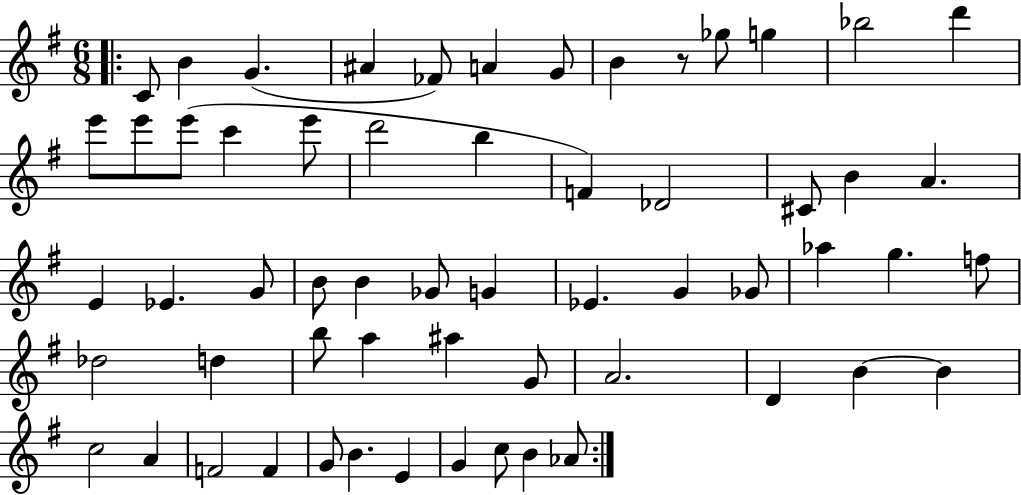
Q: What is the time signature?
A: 6/8